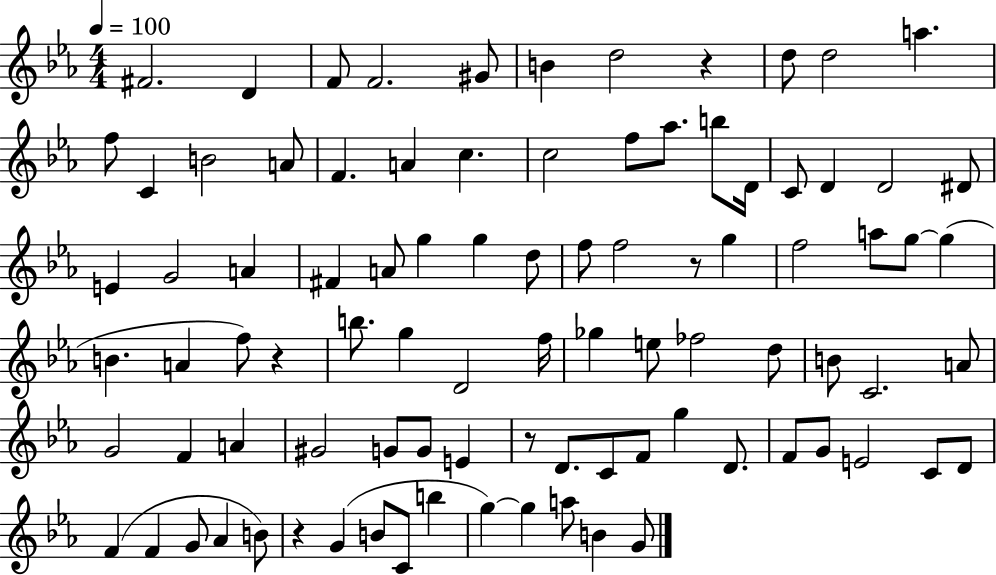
{
  \clef treble
  \numericTimeSignature
  \time 4/4
  \key ees \major
  \tempo 4 = 100
  fis'2. d'4 | f'8 f'2. gis'8 | b'4 d''2 r4 | d''8 d''2 a''4. | \break f''8 c'4 b'2 a'8 | f'4. a'4 c''4. | c''2 f''8 aes''8. b''8 d'16 | c'8 d'4 d'2 dis'8 | \break e'4 g'2 a'4 | fis'4 a'8 g''4 g''4 d''8 | f''8 f''2 r8 g''4 | f''2 a''8 g''8~ g''4( | \break b'4. a'4 f''8) r4 | b''8. g''4 d'2 f''16 | ges''4 e''8 fes''2 d''8 | b'8 c'2. a'8 | \break g'2 f'4 a'4 | gis'2 g'8 g'8 e'4 | r8 d'8. c'8 f'8 g''4 d'8. | f'8 g'8 e'2 c'8 d'8 | \break f'4( f'4 g'8 aes'4 b'8) | r4 g'4( b'8 c'8 b''4 | g''4~) g''4 a''8 b'4 g'8 | \bar "|."
}